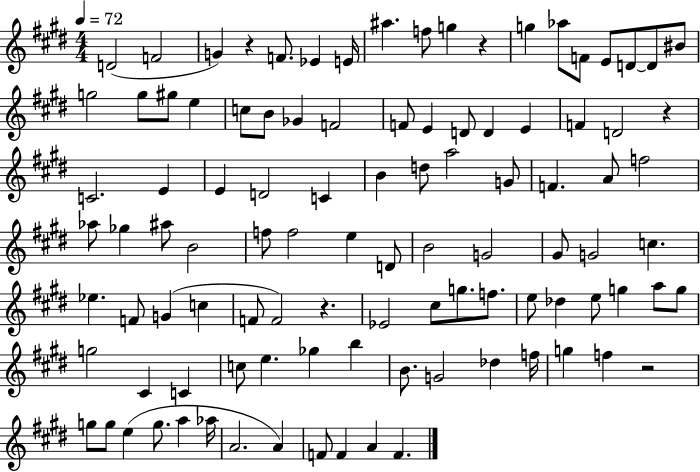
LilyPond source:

{
  \clef treble
  \numericTimeSignature
  \time 4/4
  \key e \major
  \tempo 4 = 72
  d'2( f'2 | g'4) r4 f'8. ees'4 e'16 | ais''4. f''8 g''4 r4 | g''4 aes''8 f'8 e'8 d'8~ d'8 bis'8 | \break g''2 g''8 gis''8 e''4 | c''8 b'8 ges'4 f'2 | f'8 e'4 d'8 d'4 e'4 | f'4 d'2 r4 | \break c'2. e'4 | e'4 d'2 c'4 | b'4 d''8 a''2 g'8 | f'4. a'8 f''2 | \break aes''8 ges''4 ais''8 b'2 | f''8 f''2 e''4 d'8 | b'2 g'2 | gis'8 g'2 c''4. | \break ees''4. f'8 g'4( c''4 | f'8 f'2) r4. | ees'2 cis''8 g''8. f''8. | e''8 des''4 e''8 g''4 a''8 g''8 | \break g''2 cis'4 c'4 | c''8 e''4. ges''4 b''4 | b'8. g'2 des''4 f''16 | g''4 f''4 r2 | \break g''8 g''8 e''4( g''8. a''4 aes''16 | a'2. a'4) | f'8 f'4 a'4 f'4. | \bar "|."
}